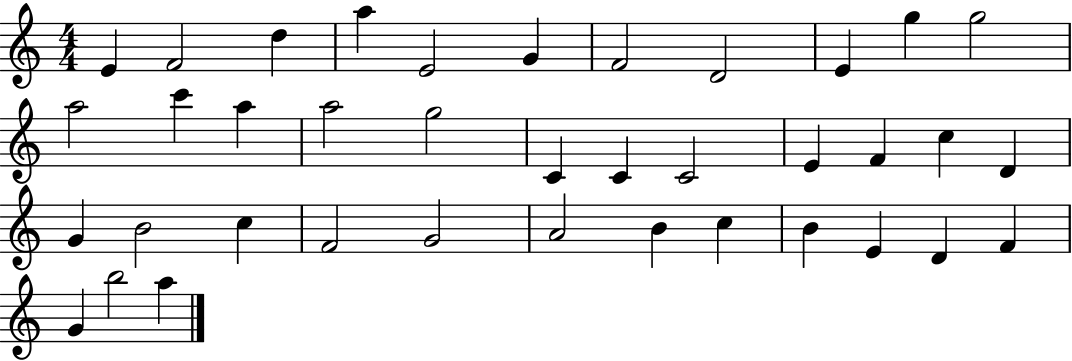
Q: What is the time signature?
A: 4/4